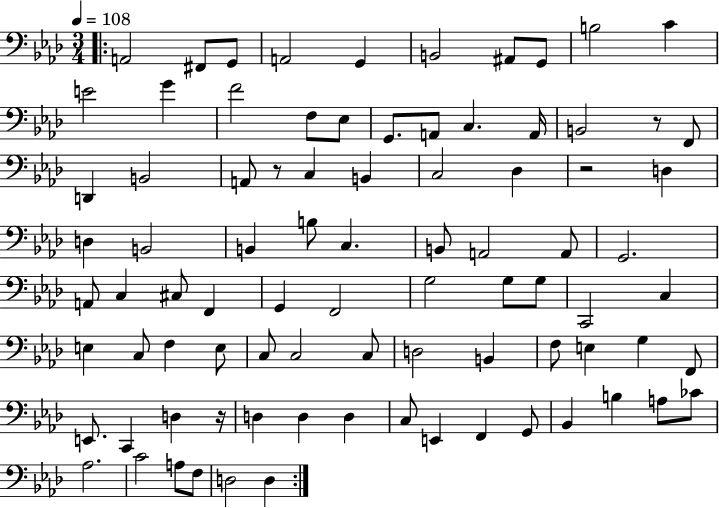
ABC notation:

X:1
T:
M:3/4
L:1/8
Q:1/4=108
K:Ab clef=bass
|: =A,,4 ^F,, G,, | =A,,4 G,,2 | =B,,4 ^A,, G,, | =B,4 C2 |
=E4 G2 | F4 F, E, | G,,3/2 =A,, C,3 =A,,/2 | =B,,4 z F,, |
=D,,2 =B,,4 | =A,, z C,2 =B,,2 | C,4 D,2 | z4 =D,2 |
=D,2 =B,,4 | =B,,2 =B, C,3 | =B,, =A,,4 =A,, | G,,6 |
=A,, C,2 ^C, F,,2 | G,,2 F,,4 | G,4 G, G, | C,,4 C,2 |
=E,2 C, F,2 =E, | C, C,4 C, | =D,4 =B,,2 | F, =E,2 G,2 F,, |
=E,,3/2 C,,2 =D,2 z/2 | =D,2 =D,2 =D,2 | C, =E,,2 F,,2 G,, | B,,2 =B,2 =A, _C |
A,6 | C4 =A, F, | =D,4 =D,2 :|